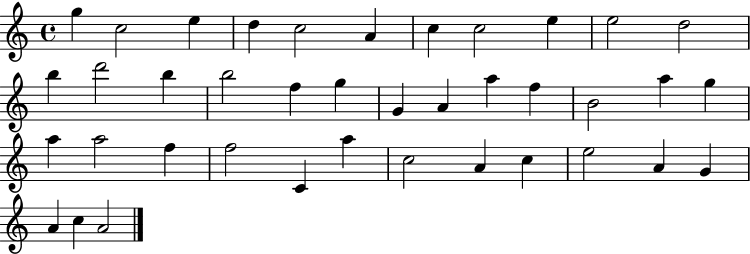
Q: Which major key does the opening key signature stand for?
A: C major